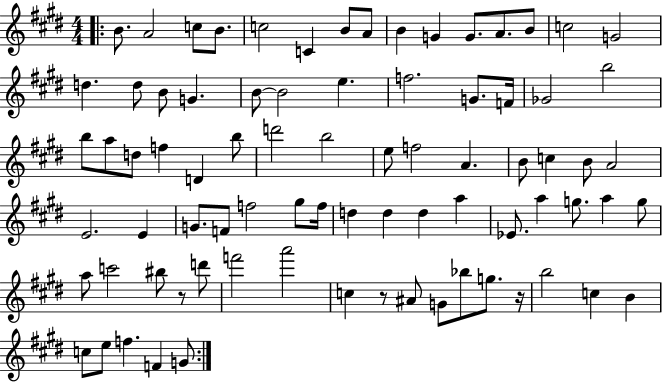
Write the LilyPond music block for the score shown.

{
  \clef treble
  \numericTimeSignature
  \time 4/4
  \key e \major
  \repeat volta 2 { \bar ".|:" b'8. a'2 c''8 b'8. | c''2 c'4 b'8 a'8 | b'4 g'4 g'8. a'8. b'8 | c''2 g'2 | \break d''4. d''8 b'8 g'4. | b'8~ b'2 e''4. | f''2. g'8. f'16 | ges'2 b''2 | \break b''8 a''8 d''8 f''4 d'4 b''8 | d'''2 b''2 | e''8 f''2 a'4. | b'8 c''4 b'8 a'2 | \break e'2. e'4 | g'8. f'8 f''2 gis''8 f''16 | d''4 d''4 d''4 a''4 | ees'8. a''4 g''8. a''4 g''8 | \break a''8 c'''2 bis''8 r8 d'''8 | f'''2 a'''2 | c''4 r8 ais'8 g'8 bes''8 g''8. r16 | b''2 c''4 b'4 | \break c''8 e''8 f''4. f'4 g'8 | }
}